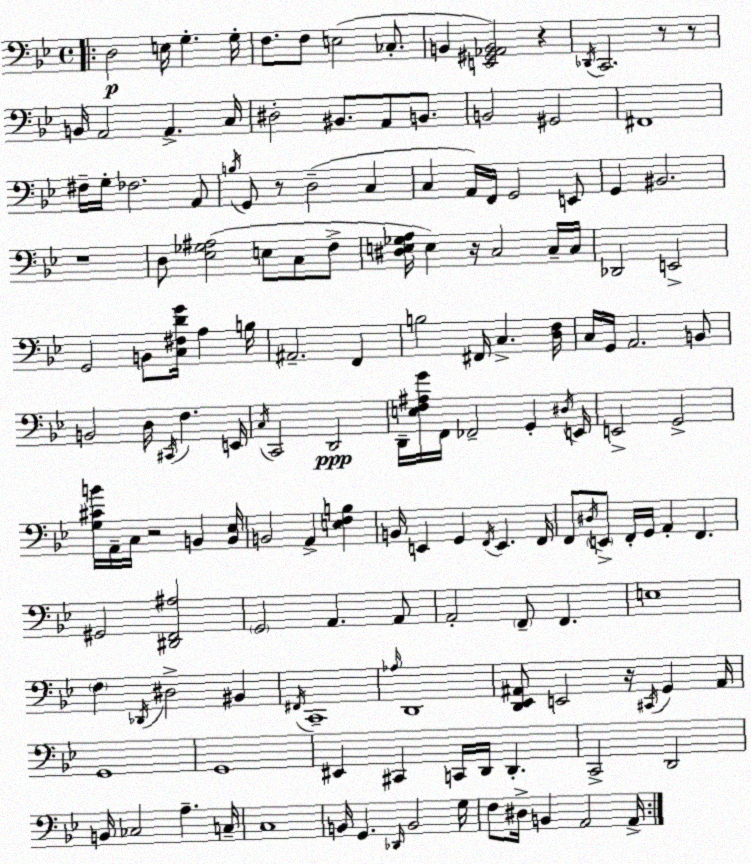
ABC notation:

X:1
T:
M:C
L:1/8
K:Bb clef=bass
|: !p!D,4 =E,/2 .G,3 .G,/2 | F,3/2 F, (=E,4 ._C,3/2 | =B,,2 [=E,,^G,,_A,,=B,,]4) z2 | {/_D,,/2} C,,6 z z |
=B,,/2 A,,4 !accent!A,,3 C,/2 | .^D,4 ^B,,3/2 A,, =B,,3/2 | =B,,4 ^G,,4 | ^F,,8 |
!tenuto!^F,/2 .G,/2 _F,6 A,, | {/=B,/2} G,, z (!tenuto!D,4 C,2 | C,2 A,,/2) F,,/2 G,,4 =E,, | G,,2 ^B,,6 |
z8 | D, ([E,_G,^A,]4 =E, C, !accent!F, | [^D,=E,_G,A,]/2 =E,2) z/2 C,4 !tenuto!C,/2 C,/2 | _D,,4 !accent!=E,,4 |
G,,4 =B,, [C,^F,DG]/2 A,2 =B,/2 | !tenuto!^A,,6 F,,2 | =B,4 ^F,,/2 !accent!C,3 [D,=F,]/2 | C,/2 G,,/2 A,,6 =B,, |
=B,,4 D,/2 {/^C,,/2} F,3 =E,,/2 | {/C,/2} C,,4 !ppp!D,,4 | !tenuto!D,,/2 [=E,F,^A,G]/2 F,,/2 !tenuto!_F,,4 .G,,2 {/^D,/2} =E,,/2 | !accent!=E,,4 !accent!G,,4 |
[G,^C=B]/2 !tenuto!A,,/2 =C,/2 z4 =B,,2 [=B,,E,]/2 | =B,,4 !accent!A,,2 [=E,F,=B,]2 | =B,,/2 =E,,2 G,,2 {/F,,/2} =E,,3 F,,/2 | F,, {/^D,/2} !accent!=E,, .F,,/2 G,,/2 .A,,2 F,,3 |
^G,,4 [^D,,F,,^A,]4 | G,,4 A,,3 A,, | .A,,4 !tenuto!F,, F,,3 | =E,8 |
F,2 {/_D,,/2} !accent!^D,4 ^B,,2 | {/^F,,/2} !tenuto!C,,8 | {_A,/2} D,,8 | [D,,E,,^A,,] =E,,4 z/2 {/^C,,/2} G,,2 ^A,,/2 |
G,,8 | G,,8 | ^E,,2 ^C,,2 =C,,/2 D,,/2 .D,,3 | !accent!C,,4 D,,4 |
=B,,/2 _C,4 !tenuto!A,3 !tenuto!=C,/2 | C,8 | =B,,/2 G,,3 {_D,,/2} =B,,4 G,/2 | F, !accent!^D,/2 =B,,2 A,,4 !accent!A,,/2 :|